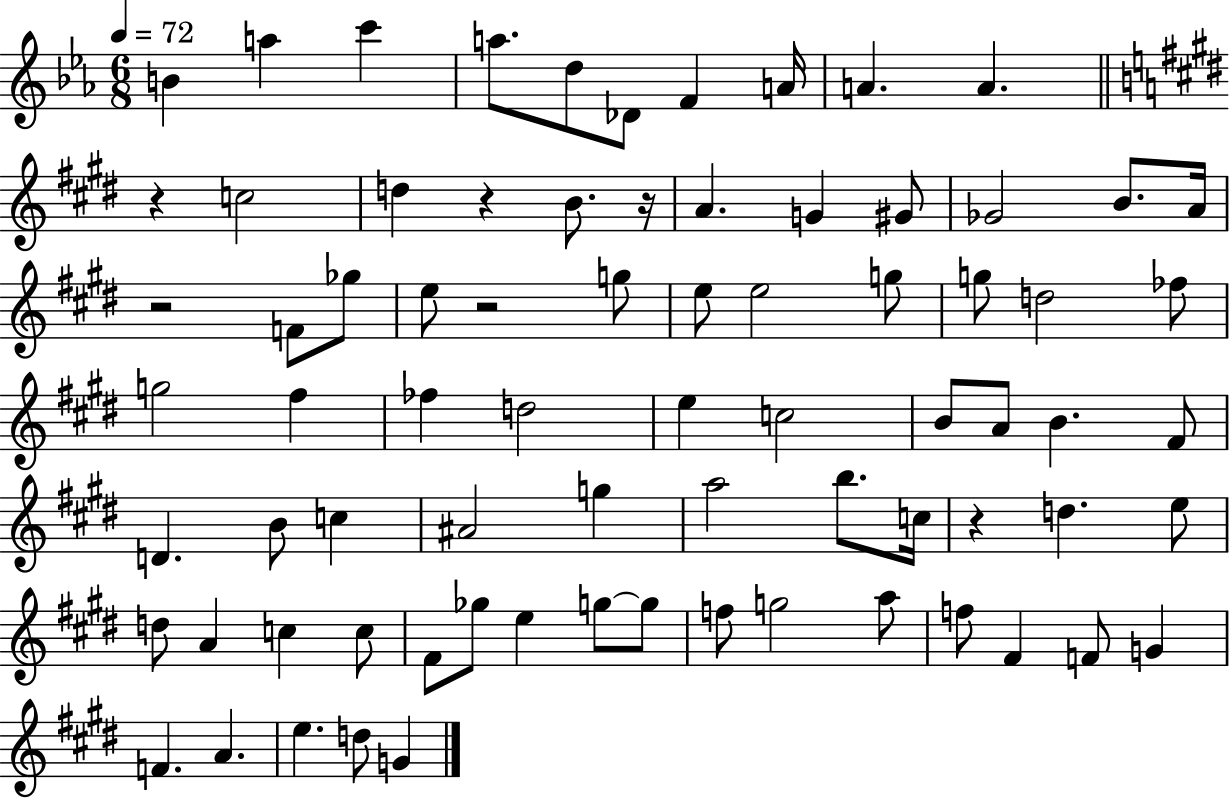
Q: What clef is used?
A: treble